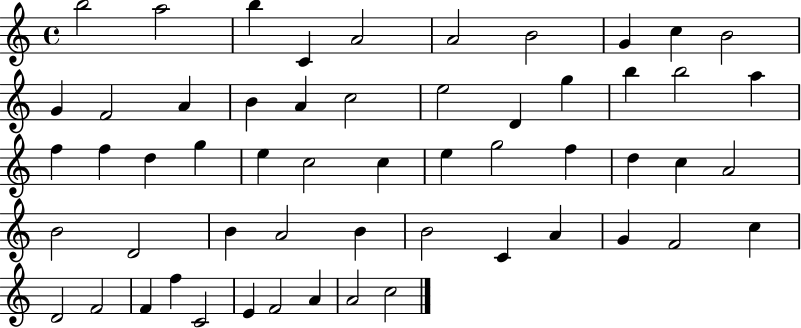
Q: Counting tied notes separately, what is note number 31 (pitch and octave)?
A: G5